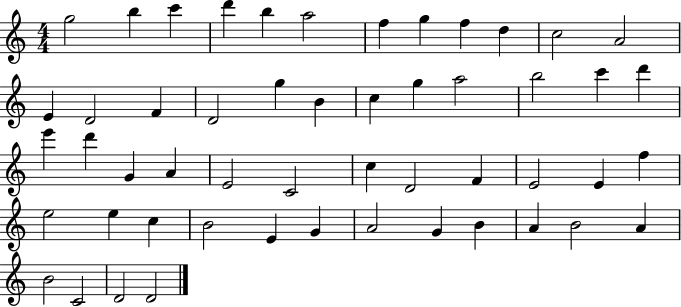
{
  \clef treble
  \numericTimeSignature
  \time 4/4
  \key c \major
  g''2 b''4 c'''4 | d'''4 b''4 a''2 | f''4 g''4 f''4 d''4 | c''2 a'2 | \break e'4 d'2 f'4 | d'2 g''4 b'4 | c''4 g''4 a''2 | b''2 c'''4 d'''4 | \break e'''4 d'''4 g'4 a'4 | e'2 c'2 | c''4 d'2 f'4 | e'2 e'4 f''4 | \break e''2 e''4 c''4 | b'2 e'4 g'4 | a'2 g'4 b'4 | a'4 b'2 a'4 | \break b'2 c'2 | d'2 d'2 | \bar "|."
}